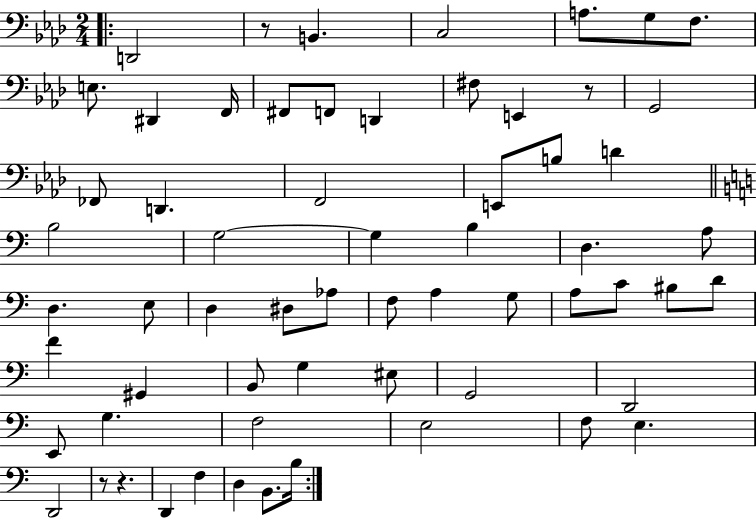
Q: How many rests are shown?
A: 4